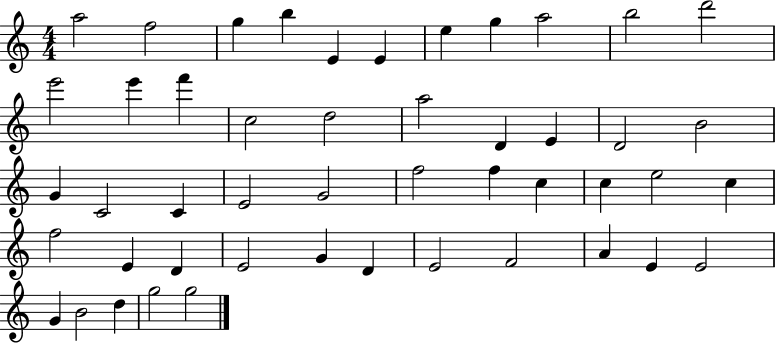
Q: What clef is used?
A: treble